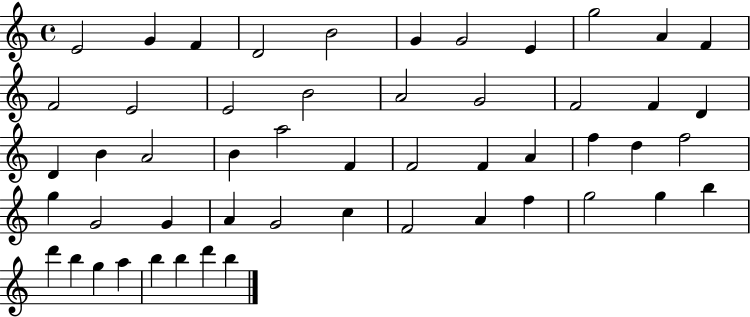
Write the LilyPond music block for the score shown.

{
  \clef treble
  \time 4/4
  \defaultTimeSignature
  \key c \major
  e'2 g'4 f'4 | d'2 b'2 | g'4 g'2 e'4 | g''2 a'4 f'4 | \break f'2 e'2 | e'2 b'2 | a'2 g'2 | f'2 f'4 d'4 | \break d'4 b'4 a'2 | b'4 a''2 f'4 | f'2 f'4 a'4 | f''4 d''4 f''2 | \break g''4 g'2 g'4 | a'4 g'2 c''4 | f'2 a'4 f''4 | g''2 g''4 b''4 | \break d'''4 b''4 g''4 a''4 | b''4 b''4 d'''4 b''4 | \bar "|."
}